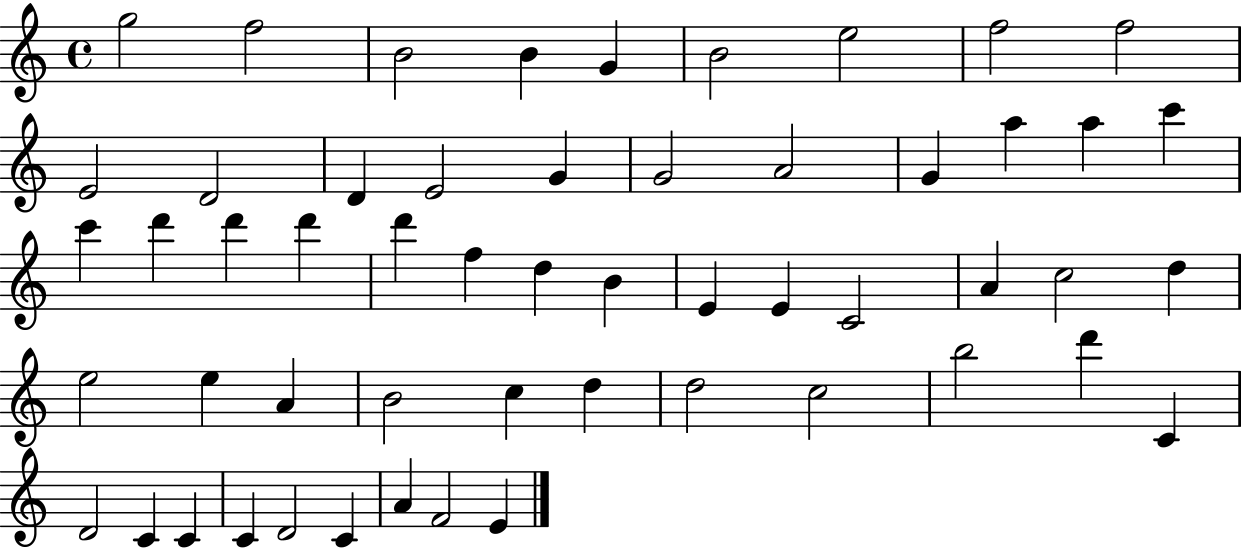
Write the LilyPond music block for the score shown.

{
  \clef treble
  \time 4/4
  \defaultTimeSignature
  \key c \major
  g''2 f''2 | b'2 b'4 g'4 | b'2 e''2 | f''2 f''2 | \break e'2 d'2 | d'4 e'2 g'4 | g'2 a'2 | g'4 a''4 a''4 c'''4 | \break c'''4 d'''4 d'''4 d'''4 | d'''4 f''4 d''4 b'4 | e'4 e'4 c'2 | a'4 c''2 d''4 | \break e''2 e''4 a'4 | b'2 c''4 d''4 | d''2 c''2 | b''2 d'''4 c'4 | \break d'2 c'4 c'4 | c'4 d'2 c'4 | a'4 f'2 e'4 | \bar "|."
}